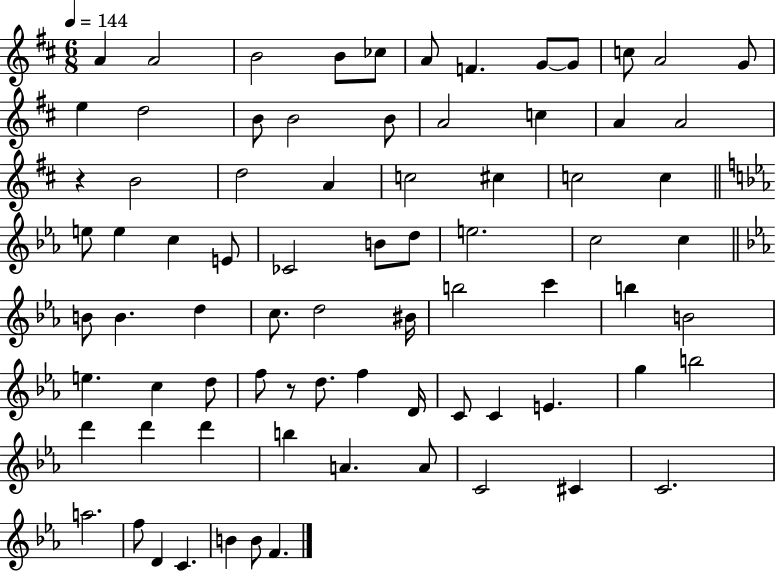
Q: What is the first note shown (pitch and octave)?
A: A4